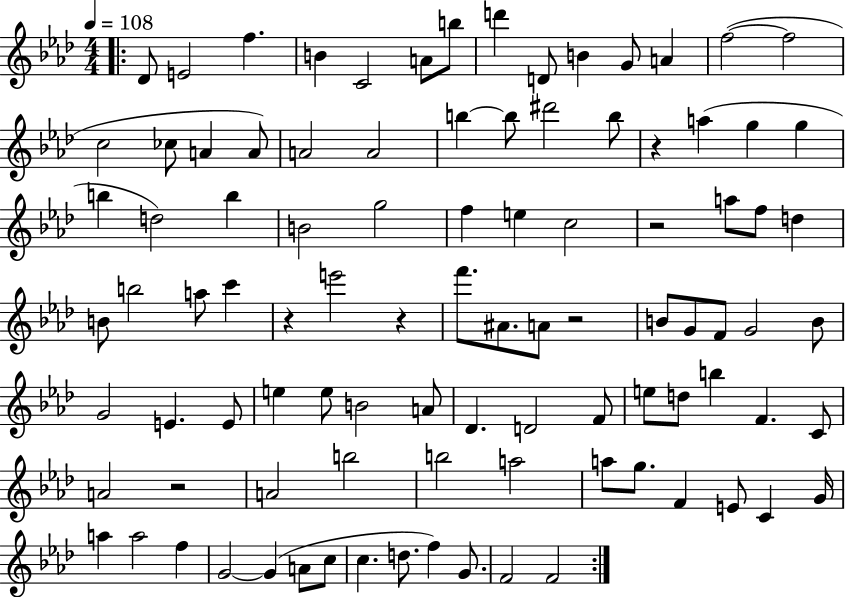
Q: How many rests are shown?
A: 6